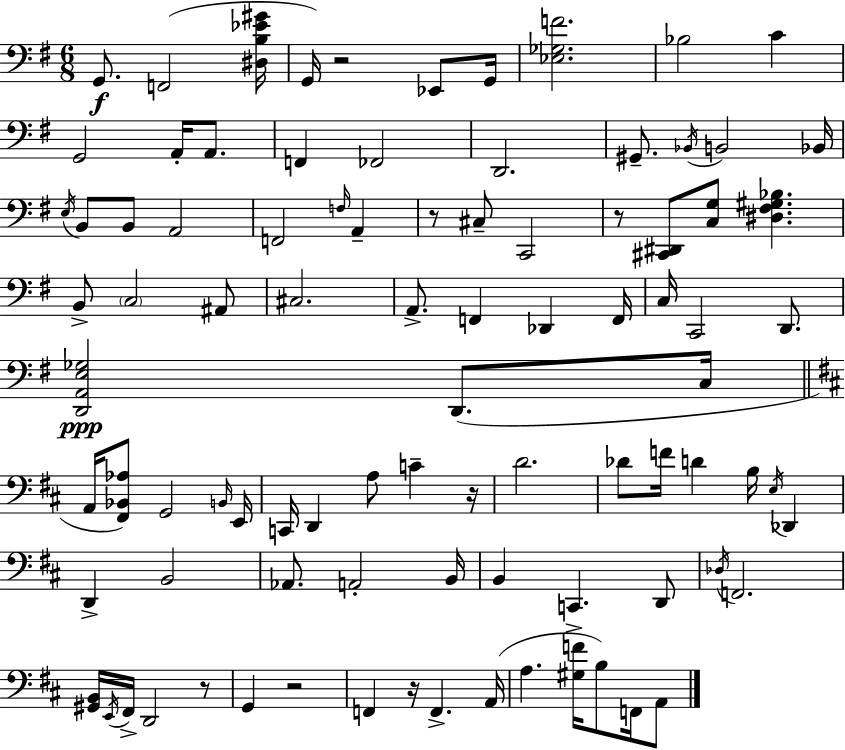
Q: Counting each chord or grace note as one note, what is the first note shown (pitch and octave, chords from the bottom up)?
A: G2